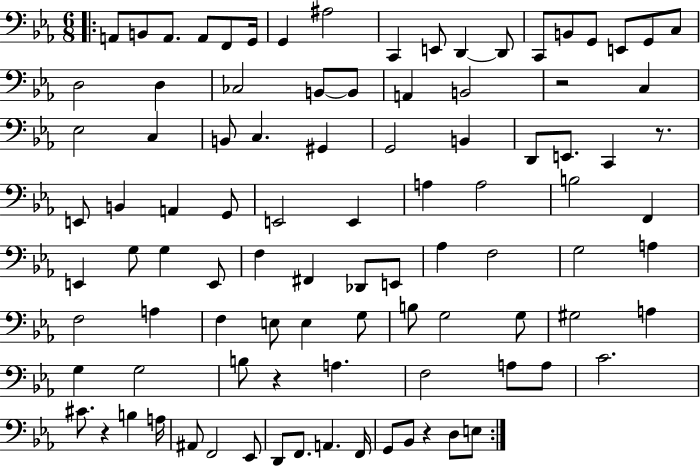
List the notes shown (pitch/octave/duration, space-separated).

A2/e B2/e A2/e. A2/e F2/e G2/s G2/q A#3/h C2/q E2/e D2/q D2/e C2/e B2/e G2/e E2/e G2/e C3/e D3/h D3/q Cb3/h B2/e B2/e A2/q B2/h R/h C3/q Eb3/h C3/q B2/e C3/q. G#2/q G2/h B2/q D2/e E2/e. C2/q R/e. E2/e B2/q A2/q G2/e E2/h E2/q A3/q A3/h B3/h F2/q E2/q G3/e G3/q E2/e F3/q F#2/q Db2/e E2/e Ab3/q F3/h G3/h A3/q F3/h A3/q F3/q E3/e E3/q G3/e B3/e G3/h G3/e G#3/h A3/q G3/q G3/h B3/e R/q A3/q. F3/h A3/e A3/e C4/h. C#4/e. R/q B3/q A3/s A#2/e F2/h Eb2/e D2/e F2/e. A2/q. F2/s G2/e Bb2/e R/q D3/e E3/e